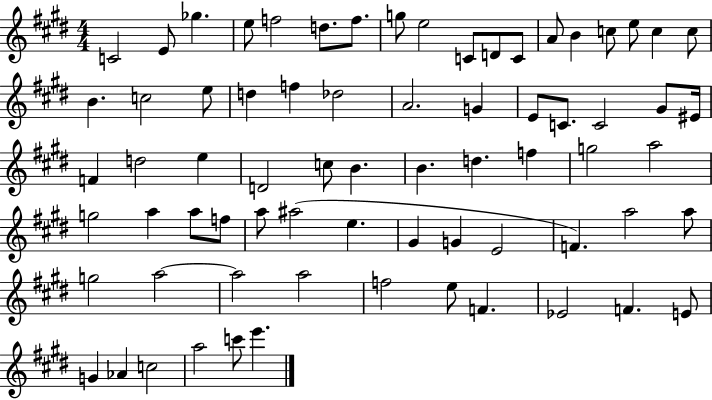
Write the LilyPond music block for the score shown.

{
  \clef treble
  \numericTimeSignature
  \time 4/4
  \key e \major
  c'2 e'8 ges''4. | e''8 f''2 d''8. f''8. | g''8 e''2 c'8 d'8 c'8 | a'8 b'4 c''8 e''8 c''4 c''8 | \break b'4. c''2 e''8 | d''4 f''4 des''2 | a'2. g'4 | e'8 c'8. c'2 gis'8 eis'16 | \break f'4 d''2 e''4 | d'2 c''8 b'4. | b'4. d''4. f''4 | g''2 a''2 | \break g''2 a''4 a''8 f''8 | a''8 ais''2( e''4. | gis'4 g'4 e'2 | f'4.) a''2 a''8 | \break g''2 a''2~ | a''2 a''2 | f''2 e''8 f'4. | ees'2 f'4. e'8 | \break g'4 aes'4 c''2 | a''2 c'''8 e'''4. | \bar "|."
}